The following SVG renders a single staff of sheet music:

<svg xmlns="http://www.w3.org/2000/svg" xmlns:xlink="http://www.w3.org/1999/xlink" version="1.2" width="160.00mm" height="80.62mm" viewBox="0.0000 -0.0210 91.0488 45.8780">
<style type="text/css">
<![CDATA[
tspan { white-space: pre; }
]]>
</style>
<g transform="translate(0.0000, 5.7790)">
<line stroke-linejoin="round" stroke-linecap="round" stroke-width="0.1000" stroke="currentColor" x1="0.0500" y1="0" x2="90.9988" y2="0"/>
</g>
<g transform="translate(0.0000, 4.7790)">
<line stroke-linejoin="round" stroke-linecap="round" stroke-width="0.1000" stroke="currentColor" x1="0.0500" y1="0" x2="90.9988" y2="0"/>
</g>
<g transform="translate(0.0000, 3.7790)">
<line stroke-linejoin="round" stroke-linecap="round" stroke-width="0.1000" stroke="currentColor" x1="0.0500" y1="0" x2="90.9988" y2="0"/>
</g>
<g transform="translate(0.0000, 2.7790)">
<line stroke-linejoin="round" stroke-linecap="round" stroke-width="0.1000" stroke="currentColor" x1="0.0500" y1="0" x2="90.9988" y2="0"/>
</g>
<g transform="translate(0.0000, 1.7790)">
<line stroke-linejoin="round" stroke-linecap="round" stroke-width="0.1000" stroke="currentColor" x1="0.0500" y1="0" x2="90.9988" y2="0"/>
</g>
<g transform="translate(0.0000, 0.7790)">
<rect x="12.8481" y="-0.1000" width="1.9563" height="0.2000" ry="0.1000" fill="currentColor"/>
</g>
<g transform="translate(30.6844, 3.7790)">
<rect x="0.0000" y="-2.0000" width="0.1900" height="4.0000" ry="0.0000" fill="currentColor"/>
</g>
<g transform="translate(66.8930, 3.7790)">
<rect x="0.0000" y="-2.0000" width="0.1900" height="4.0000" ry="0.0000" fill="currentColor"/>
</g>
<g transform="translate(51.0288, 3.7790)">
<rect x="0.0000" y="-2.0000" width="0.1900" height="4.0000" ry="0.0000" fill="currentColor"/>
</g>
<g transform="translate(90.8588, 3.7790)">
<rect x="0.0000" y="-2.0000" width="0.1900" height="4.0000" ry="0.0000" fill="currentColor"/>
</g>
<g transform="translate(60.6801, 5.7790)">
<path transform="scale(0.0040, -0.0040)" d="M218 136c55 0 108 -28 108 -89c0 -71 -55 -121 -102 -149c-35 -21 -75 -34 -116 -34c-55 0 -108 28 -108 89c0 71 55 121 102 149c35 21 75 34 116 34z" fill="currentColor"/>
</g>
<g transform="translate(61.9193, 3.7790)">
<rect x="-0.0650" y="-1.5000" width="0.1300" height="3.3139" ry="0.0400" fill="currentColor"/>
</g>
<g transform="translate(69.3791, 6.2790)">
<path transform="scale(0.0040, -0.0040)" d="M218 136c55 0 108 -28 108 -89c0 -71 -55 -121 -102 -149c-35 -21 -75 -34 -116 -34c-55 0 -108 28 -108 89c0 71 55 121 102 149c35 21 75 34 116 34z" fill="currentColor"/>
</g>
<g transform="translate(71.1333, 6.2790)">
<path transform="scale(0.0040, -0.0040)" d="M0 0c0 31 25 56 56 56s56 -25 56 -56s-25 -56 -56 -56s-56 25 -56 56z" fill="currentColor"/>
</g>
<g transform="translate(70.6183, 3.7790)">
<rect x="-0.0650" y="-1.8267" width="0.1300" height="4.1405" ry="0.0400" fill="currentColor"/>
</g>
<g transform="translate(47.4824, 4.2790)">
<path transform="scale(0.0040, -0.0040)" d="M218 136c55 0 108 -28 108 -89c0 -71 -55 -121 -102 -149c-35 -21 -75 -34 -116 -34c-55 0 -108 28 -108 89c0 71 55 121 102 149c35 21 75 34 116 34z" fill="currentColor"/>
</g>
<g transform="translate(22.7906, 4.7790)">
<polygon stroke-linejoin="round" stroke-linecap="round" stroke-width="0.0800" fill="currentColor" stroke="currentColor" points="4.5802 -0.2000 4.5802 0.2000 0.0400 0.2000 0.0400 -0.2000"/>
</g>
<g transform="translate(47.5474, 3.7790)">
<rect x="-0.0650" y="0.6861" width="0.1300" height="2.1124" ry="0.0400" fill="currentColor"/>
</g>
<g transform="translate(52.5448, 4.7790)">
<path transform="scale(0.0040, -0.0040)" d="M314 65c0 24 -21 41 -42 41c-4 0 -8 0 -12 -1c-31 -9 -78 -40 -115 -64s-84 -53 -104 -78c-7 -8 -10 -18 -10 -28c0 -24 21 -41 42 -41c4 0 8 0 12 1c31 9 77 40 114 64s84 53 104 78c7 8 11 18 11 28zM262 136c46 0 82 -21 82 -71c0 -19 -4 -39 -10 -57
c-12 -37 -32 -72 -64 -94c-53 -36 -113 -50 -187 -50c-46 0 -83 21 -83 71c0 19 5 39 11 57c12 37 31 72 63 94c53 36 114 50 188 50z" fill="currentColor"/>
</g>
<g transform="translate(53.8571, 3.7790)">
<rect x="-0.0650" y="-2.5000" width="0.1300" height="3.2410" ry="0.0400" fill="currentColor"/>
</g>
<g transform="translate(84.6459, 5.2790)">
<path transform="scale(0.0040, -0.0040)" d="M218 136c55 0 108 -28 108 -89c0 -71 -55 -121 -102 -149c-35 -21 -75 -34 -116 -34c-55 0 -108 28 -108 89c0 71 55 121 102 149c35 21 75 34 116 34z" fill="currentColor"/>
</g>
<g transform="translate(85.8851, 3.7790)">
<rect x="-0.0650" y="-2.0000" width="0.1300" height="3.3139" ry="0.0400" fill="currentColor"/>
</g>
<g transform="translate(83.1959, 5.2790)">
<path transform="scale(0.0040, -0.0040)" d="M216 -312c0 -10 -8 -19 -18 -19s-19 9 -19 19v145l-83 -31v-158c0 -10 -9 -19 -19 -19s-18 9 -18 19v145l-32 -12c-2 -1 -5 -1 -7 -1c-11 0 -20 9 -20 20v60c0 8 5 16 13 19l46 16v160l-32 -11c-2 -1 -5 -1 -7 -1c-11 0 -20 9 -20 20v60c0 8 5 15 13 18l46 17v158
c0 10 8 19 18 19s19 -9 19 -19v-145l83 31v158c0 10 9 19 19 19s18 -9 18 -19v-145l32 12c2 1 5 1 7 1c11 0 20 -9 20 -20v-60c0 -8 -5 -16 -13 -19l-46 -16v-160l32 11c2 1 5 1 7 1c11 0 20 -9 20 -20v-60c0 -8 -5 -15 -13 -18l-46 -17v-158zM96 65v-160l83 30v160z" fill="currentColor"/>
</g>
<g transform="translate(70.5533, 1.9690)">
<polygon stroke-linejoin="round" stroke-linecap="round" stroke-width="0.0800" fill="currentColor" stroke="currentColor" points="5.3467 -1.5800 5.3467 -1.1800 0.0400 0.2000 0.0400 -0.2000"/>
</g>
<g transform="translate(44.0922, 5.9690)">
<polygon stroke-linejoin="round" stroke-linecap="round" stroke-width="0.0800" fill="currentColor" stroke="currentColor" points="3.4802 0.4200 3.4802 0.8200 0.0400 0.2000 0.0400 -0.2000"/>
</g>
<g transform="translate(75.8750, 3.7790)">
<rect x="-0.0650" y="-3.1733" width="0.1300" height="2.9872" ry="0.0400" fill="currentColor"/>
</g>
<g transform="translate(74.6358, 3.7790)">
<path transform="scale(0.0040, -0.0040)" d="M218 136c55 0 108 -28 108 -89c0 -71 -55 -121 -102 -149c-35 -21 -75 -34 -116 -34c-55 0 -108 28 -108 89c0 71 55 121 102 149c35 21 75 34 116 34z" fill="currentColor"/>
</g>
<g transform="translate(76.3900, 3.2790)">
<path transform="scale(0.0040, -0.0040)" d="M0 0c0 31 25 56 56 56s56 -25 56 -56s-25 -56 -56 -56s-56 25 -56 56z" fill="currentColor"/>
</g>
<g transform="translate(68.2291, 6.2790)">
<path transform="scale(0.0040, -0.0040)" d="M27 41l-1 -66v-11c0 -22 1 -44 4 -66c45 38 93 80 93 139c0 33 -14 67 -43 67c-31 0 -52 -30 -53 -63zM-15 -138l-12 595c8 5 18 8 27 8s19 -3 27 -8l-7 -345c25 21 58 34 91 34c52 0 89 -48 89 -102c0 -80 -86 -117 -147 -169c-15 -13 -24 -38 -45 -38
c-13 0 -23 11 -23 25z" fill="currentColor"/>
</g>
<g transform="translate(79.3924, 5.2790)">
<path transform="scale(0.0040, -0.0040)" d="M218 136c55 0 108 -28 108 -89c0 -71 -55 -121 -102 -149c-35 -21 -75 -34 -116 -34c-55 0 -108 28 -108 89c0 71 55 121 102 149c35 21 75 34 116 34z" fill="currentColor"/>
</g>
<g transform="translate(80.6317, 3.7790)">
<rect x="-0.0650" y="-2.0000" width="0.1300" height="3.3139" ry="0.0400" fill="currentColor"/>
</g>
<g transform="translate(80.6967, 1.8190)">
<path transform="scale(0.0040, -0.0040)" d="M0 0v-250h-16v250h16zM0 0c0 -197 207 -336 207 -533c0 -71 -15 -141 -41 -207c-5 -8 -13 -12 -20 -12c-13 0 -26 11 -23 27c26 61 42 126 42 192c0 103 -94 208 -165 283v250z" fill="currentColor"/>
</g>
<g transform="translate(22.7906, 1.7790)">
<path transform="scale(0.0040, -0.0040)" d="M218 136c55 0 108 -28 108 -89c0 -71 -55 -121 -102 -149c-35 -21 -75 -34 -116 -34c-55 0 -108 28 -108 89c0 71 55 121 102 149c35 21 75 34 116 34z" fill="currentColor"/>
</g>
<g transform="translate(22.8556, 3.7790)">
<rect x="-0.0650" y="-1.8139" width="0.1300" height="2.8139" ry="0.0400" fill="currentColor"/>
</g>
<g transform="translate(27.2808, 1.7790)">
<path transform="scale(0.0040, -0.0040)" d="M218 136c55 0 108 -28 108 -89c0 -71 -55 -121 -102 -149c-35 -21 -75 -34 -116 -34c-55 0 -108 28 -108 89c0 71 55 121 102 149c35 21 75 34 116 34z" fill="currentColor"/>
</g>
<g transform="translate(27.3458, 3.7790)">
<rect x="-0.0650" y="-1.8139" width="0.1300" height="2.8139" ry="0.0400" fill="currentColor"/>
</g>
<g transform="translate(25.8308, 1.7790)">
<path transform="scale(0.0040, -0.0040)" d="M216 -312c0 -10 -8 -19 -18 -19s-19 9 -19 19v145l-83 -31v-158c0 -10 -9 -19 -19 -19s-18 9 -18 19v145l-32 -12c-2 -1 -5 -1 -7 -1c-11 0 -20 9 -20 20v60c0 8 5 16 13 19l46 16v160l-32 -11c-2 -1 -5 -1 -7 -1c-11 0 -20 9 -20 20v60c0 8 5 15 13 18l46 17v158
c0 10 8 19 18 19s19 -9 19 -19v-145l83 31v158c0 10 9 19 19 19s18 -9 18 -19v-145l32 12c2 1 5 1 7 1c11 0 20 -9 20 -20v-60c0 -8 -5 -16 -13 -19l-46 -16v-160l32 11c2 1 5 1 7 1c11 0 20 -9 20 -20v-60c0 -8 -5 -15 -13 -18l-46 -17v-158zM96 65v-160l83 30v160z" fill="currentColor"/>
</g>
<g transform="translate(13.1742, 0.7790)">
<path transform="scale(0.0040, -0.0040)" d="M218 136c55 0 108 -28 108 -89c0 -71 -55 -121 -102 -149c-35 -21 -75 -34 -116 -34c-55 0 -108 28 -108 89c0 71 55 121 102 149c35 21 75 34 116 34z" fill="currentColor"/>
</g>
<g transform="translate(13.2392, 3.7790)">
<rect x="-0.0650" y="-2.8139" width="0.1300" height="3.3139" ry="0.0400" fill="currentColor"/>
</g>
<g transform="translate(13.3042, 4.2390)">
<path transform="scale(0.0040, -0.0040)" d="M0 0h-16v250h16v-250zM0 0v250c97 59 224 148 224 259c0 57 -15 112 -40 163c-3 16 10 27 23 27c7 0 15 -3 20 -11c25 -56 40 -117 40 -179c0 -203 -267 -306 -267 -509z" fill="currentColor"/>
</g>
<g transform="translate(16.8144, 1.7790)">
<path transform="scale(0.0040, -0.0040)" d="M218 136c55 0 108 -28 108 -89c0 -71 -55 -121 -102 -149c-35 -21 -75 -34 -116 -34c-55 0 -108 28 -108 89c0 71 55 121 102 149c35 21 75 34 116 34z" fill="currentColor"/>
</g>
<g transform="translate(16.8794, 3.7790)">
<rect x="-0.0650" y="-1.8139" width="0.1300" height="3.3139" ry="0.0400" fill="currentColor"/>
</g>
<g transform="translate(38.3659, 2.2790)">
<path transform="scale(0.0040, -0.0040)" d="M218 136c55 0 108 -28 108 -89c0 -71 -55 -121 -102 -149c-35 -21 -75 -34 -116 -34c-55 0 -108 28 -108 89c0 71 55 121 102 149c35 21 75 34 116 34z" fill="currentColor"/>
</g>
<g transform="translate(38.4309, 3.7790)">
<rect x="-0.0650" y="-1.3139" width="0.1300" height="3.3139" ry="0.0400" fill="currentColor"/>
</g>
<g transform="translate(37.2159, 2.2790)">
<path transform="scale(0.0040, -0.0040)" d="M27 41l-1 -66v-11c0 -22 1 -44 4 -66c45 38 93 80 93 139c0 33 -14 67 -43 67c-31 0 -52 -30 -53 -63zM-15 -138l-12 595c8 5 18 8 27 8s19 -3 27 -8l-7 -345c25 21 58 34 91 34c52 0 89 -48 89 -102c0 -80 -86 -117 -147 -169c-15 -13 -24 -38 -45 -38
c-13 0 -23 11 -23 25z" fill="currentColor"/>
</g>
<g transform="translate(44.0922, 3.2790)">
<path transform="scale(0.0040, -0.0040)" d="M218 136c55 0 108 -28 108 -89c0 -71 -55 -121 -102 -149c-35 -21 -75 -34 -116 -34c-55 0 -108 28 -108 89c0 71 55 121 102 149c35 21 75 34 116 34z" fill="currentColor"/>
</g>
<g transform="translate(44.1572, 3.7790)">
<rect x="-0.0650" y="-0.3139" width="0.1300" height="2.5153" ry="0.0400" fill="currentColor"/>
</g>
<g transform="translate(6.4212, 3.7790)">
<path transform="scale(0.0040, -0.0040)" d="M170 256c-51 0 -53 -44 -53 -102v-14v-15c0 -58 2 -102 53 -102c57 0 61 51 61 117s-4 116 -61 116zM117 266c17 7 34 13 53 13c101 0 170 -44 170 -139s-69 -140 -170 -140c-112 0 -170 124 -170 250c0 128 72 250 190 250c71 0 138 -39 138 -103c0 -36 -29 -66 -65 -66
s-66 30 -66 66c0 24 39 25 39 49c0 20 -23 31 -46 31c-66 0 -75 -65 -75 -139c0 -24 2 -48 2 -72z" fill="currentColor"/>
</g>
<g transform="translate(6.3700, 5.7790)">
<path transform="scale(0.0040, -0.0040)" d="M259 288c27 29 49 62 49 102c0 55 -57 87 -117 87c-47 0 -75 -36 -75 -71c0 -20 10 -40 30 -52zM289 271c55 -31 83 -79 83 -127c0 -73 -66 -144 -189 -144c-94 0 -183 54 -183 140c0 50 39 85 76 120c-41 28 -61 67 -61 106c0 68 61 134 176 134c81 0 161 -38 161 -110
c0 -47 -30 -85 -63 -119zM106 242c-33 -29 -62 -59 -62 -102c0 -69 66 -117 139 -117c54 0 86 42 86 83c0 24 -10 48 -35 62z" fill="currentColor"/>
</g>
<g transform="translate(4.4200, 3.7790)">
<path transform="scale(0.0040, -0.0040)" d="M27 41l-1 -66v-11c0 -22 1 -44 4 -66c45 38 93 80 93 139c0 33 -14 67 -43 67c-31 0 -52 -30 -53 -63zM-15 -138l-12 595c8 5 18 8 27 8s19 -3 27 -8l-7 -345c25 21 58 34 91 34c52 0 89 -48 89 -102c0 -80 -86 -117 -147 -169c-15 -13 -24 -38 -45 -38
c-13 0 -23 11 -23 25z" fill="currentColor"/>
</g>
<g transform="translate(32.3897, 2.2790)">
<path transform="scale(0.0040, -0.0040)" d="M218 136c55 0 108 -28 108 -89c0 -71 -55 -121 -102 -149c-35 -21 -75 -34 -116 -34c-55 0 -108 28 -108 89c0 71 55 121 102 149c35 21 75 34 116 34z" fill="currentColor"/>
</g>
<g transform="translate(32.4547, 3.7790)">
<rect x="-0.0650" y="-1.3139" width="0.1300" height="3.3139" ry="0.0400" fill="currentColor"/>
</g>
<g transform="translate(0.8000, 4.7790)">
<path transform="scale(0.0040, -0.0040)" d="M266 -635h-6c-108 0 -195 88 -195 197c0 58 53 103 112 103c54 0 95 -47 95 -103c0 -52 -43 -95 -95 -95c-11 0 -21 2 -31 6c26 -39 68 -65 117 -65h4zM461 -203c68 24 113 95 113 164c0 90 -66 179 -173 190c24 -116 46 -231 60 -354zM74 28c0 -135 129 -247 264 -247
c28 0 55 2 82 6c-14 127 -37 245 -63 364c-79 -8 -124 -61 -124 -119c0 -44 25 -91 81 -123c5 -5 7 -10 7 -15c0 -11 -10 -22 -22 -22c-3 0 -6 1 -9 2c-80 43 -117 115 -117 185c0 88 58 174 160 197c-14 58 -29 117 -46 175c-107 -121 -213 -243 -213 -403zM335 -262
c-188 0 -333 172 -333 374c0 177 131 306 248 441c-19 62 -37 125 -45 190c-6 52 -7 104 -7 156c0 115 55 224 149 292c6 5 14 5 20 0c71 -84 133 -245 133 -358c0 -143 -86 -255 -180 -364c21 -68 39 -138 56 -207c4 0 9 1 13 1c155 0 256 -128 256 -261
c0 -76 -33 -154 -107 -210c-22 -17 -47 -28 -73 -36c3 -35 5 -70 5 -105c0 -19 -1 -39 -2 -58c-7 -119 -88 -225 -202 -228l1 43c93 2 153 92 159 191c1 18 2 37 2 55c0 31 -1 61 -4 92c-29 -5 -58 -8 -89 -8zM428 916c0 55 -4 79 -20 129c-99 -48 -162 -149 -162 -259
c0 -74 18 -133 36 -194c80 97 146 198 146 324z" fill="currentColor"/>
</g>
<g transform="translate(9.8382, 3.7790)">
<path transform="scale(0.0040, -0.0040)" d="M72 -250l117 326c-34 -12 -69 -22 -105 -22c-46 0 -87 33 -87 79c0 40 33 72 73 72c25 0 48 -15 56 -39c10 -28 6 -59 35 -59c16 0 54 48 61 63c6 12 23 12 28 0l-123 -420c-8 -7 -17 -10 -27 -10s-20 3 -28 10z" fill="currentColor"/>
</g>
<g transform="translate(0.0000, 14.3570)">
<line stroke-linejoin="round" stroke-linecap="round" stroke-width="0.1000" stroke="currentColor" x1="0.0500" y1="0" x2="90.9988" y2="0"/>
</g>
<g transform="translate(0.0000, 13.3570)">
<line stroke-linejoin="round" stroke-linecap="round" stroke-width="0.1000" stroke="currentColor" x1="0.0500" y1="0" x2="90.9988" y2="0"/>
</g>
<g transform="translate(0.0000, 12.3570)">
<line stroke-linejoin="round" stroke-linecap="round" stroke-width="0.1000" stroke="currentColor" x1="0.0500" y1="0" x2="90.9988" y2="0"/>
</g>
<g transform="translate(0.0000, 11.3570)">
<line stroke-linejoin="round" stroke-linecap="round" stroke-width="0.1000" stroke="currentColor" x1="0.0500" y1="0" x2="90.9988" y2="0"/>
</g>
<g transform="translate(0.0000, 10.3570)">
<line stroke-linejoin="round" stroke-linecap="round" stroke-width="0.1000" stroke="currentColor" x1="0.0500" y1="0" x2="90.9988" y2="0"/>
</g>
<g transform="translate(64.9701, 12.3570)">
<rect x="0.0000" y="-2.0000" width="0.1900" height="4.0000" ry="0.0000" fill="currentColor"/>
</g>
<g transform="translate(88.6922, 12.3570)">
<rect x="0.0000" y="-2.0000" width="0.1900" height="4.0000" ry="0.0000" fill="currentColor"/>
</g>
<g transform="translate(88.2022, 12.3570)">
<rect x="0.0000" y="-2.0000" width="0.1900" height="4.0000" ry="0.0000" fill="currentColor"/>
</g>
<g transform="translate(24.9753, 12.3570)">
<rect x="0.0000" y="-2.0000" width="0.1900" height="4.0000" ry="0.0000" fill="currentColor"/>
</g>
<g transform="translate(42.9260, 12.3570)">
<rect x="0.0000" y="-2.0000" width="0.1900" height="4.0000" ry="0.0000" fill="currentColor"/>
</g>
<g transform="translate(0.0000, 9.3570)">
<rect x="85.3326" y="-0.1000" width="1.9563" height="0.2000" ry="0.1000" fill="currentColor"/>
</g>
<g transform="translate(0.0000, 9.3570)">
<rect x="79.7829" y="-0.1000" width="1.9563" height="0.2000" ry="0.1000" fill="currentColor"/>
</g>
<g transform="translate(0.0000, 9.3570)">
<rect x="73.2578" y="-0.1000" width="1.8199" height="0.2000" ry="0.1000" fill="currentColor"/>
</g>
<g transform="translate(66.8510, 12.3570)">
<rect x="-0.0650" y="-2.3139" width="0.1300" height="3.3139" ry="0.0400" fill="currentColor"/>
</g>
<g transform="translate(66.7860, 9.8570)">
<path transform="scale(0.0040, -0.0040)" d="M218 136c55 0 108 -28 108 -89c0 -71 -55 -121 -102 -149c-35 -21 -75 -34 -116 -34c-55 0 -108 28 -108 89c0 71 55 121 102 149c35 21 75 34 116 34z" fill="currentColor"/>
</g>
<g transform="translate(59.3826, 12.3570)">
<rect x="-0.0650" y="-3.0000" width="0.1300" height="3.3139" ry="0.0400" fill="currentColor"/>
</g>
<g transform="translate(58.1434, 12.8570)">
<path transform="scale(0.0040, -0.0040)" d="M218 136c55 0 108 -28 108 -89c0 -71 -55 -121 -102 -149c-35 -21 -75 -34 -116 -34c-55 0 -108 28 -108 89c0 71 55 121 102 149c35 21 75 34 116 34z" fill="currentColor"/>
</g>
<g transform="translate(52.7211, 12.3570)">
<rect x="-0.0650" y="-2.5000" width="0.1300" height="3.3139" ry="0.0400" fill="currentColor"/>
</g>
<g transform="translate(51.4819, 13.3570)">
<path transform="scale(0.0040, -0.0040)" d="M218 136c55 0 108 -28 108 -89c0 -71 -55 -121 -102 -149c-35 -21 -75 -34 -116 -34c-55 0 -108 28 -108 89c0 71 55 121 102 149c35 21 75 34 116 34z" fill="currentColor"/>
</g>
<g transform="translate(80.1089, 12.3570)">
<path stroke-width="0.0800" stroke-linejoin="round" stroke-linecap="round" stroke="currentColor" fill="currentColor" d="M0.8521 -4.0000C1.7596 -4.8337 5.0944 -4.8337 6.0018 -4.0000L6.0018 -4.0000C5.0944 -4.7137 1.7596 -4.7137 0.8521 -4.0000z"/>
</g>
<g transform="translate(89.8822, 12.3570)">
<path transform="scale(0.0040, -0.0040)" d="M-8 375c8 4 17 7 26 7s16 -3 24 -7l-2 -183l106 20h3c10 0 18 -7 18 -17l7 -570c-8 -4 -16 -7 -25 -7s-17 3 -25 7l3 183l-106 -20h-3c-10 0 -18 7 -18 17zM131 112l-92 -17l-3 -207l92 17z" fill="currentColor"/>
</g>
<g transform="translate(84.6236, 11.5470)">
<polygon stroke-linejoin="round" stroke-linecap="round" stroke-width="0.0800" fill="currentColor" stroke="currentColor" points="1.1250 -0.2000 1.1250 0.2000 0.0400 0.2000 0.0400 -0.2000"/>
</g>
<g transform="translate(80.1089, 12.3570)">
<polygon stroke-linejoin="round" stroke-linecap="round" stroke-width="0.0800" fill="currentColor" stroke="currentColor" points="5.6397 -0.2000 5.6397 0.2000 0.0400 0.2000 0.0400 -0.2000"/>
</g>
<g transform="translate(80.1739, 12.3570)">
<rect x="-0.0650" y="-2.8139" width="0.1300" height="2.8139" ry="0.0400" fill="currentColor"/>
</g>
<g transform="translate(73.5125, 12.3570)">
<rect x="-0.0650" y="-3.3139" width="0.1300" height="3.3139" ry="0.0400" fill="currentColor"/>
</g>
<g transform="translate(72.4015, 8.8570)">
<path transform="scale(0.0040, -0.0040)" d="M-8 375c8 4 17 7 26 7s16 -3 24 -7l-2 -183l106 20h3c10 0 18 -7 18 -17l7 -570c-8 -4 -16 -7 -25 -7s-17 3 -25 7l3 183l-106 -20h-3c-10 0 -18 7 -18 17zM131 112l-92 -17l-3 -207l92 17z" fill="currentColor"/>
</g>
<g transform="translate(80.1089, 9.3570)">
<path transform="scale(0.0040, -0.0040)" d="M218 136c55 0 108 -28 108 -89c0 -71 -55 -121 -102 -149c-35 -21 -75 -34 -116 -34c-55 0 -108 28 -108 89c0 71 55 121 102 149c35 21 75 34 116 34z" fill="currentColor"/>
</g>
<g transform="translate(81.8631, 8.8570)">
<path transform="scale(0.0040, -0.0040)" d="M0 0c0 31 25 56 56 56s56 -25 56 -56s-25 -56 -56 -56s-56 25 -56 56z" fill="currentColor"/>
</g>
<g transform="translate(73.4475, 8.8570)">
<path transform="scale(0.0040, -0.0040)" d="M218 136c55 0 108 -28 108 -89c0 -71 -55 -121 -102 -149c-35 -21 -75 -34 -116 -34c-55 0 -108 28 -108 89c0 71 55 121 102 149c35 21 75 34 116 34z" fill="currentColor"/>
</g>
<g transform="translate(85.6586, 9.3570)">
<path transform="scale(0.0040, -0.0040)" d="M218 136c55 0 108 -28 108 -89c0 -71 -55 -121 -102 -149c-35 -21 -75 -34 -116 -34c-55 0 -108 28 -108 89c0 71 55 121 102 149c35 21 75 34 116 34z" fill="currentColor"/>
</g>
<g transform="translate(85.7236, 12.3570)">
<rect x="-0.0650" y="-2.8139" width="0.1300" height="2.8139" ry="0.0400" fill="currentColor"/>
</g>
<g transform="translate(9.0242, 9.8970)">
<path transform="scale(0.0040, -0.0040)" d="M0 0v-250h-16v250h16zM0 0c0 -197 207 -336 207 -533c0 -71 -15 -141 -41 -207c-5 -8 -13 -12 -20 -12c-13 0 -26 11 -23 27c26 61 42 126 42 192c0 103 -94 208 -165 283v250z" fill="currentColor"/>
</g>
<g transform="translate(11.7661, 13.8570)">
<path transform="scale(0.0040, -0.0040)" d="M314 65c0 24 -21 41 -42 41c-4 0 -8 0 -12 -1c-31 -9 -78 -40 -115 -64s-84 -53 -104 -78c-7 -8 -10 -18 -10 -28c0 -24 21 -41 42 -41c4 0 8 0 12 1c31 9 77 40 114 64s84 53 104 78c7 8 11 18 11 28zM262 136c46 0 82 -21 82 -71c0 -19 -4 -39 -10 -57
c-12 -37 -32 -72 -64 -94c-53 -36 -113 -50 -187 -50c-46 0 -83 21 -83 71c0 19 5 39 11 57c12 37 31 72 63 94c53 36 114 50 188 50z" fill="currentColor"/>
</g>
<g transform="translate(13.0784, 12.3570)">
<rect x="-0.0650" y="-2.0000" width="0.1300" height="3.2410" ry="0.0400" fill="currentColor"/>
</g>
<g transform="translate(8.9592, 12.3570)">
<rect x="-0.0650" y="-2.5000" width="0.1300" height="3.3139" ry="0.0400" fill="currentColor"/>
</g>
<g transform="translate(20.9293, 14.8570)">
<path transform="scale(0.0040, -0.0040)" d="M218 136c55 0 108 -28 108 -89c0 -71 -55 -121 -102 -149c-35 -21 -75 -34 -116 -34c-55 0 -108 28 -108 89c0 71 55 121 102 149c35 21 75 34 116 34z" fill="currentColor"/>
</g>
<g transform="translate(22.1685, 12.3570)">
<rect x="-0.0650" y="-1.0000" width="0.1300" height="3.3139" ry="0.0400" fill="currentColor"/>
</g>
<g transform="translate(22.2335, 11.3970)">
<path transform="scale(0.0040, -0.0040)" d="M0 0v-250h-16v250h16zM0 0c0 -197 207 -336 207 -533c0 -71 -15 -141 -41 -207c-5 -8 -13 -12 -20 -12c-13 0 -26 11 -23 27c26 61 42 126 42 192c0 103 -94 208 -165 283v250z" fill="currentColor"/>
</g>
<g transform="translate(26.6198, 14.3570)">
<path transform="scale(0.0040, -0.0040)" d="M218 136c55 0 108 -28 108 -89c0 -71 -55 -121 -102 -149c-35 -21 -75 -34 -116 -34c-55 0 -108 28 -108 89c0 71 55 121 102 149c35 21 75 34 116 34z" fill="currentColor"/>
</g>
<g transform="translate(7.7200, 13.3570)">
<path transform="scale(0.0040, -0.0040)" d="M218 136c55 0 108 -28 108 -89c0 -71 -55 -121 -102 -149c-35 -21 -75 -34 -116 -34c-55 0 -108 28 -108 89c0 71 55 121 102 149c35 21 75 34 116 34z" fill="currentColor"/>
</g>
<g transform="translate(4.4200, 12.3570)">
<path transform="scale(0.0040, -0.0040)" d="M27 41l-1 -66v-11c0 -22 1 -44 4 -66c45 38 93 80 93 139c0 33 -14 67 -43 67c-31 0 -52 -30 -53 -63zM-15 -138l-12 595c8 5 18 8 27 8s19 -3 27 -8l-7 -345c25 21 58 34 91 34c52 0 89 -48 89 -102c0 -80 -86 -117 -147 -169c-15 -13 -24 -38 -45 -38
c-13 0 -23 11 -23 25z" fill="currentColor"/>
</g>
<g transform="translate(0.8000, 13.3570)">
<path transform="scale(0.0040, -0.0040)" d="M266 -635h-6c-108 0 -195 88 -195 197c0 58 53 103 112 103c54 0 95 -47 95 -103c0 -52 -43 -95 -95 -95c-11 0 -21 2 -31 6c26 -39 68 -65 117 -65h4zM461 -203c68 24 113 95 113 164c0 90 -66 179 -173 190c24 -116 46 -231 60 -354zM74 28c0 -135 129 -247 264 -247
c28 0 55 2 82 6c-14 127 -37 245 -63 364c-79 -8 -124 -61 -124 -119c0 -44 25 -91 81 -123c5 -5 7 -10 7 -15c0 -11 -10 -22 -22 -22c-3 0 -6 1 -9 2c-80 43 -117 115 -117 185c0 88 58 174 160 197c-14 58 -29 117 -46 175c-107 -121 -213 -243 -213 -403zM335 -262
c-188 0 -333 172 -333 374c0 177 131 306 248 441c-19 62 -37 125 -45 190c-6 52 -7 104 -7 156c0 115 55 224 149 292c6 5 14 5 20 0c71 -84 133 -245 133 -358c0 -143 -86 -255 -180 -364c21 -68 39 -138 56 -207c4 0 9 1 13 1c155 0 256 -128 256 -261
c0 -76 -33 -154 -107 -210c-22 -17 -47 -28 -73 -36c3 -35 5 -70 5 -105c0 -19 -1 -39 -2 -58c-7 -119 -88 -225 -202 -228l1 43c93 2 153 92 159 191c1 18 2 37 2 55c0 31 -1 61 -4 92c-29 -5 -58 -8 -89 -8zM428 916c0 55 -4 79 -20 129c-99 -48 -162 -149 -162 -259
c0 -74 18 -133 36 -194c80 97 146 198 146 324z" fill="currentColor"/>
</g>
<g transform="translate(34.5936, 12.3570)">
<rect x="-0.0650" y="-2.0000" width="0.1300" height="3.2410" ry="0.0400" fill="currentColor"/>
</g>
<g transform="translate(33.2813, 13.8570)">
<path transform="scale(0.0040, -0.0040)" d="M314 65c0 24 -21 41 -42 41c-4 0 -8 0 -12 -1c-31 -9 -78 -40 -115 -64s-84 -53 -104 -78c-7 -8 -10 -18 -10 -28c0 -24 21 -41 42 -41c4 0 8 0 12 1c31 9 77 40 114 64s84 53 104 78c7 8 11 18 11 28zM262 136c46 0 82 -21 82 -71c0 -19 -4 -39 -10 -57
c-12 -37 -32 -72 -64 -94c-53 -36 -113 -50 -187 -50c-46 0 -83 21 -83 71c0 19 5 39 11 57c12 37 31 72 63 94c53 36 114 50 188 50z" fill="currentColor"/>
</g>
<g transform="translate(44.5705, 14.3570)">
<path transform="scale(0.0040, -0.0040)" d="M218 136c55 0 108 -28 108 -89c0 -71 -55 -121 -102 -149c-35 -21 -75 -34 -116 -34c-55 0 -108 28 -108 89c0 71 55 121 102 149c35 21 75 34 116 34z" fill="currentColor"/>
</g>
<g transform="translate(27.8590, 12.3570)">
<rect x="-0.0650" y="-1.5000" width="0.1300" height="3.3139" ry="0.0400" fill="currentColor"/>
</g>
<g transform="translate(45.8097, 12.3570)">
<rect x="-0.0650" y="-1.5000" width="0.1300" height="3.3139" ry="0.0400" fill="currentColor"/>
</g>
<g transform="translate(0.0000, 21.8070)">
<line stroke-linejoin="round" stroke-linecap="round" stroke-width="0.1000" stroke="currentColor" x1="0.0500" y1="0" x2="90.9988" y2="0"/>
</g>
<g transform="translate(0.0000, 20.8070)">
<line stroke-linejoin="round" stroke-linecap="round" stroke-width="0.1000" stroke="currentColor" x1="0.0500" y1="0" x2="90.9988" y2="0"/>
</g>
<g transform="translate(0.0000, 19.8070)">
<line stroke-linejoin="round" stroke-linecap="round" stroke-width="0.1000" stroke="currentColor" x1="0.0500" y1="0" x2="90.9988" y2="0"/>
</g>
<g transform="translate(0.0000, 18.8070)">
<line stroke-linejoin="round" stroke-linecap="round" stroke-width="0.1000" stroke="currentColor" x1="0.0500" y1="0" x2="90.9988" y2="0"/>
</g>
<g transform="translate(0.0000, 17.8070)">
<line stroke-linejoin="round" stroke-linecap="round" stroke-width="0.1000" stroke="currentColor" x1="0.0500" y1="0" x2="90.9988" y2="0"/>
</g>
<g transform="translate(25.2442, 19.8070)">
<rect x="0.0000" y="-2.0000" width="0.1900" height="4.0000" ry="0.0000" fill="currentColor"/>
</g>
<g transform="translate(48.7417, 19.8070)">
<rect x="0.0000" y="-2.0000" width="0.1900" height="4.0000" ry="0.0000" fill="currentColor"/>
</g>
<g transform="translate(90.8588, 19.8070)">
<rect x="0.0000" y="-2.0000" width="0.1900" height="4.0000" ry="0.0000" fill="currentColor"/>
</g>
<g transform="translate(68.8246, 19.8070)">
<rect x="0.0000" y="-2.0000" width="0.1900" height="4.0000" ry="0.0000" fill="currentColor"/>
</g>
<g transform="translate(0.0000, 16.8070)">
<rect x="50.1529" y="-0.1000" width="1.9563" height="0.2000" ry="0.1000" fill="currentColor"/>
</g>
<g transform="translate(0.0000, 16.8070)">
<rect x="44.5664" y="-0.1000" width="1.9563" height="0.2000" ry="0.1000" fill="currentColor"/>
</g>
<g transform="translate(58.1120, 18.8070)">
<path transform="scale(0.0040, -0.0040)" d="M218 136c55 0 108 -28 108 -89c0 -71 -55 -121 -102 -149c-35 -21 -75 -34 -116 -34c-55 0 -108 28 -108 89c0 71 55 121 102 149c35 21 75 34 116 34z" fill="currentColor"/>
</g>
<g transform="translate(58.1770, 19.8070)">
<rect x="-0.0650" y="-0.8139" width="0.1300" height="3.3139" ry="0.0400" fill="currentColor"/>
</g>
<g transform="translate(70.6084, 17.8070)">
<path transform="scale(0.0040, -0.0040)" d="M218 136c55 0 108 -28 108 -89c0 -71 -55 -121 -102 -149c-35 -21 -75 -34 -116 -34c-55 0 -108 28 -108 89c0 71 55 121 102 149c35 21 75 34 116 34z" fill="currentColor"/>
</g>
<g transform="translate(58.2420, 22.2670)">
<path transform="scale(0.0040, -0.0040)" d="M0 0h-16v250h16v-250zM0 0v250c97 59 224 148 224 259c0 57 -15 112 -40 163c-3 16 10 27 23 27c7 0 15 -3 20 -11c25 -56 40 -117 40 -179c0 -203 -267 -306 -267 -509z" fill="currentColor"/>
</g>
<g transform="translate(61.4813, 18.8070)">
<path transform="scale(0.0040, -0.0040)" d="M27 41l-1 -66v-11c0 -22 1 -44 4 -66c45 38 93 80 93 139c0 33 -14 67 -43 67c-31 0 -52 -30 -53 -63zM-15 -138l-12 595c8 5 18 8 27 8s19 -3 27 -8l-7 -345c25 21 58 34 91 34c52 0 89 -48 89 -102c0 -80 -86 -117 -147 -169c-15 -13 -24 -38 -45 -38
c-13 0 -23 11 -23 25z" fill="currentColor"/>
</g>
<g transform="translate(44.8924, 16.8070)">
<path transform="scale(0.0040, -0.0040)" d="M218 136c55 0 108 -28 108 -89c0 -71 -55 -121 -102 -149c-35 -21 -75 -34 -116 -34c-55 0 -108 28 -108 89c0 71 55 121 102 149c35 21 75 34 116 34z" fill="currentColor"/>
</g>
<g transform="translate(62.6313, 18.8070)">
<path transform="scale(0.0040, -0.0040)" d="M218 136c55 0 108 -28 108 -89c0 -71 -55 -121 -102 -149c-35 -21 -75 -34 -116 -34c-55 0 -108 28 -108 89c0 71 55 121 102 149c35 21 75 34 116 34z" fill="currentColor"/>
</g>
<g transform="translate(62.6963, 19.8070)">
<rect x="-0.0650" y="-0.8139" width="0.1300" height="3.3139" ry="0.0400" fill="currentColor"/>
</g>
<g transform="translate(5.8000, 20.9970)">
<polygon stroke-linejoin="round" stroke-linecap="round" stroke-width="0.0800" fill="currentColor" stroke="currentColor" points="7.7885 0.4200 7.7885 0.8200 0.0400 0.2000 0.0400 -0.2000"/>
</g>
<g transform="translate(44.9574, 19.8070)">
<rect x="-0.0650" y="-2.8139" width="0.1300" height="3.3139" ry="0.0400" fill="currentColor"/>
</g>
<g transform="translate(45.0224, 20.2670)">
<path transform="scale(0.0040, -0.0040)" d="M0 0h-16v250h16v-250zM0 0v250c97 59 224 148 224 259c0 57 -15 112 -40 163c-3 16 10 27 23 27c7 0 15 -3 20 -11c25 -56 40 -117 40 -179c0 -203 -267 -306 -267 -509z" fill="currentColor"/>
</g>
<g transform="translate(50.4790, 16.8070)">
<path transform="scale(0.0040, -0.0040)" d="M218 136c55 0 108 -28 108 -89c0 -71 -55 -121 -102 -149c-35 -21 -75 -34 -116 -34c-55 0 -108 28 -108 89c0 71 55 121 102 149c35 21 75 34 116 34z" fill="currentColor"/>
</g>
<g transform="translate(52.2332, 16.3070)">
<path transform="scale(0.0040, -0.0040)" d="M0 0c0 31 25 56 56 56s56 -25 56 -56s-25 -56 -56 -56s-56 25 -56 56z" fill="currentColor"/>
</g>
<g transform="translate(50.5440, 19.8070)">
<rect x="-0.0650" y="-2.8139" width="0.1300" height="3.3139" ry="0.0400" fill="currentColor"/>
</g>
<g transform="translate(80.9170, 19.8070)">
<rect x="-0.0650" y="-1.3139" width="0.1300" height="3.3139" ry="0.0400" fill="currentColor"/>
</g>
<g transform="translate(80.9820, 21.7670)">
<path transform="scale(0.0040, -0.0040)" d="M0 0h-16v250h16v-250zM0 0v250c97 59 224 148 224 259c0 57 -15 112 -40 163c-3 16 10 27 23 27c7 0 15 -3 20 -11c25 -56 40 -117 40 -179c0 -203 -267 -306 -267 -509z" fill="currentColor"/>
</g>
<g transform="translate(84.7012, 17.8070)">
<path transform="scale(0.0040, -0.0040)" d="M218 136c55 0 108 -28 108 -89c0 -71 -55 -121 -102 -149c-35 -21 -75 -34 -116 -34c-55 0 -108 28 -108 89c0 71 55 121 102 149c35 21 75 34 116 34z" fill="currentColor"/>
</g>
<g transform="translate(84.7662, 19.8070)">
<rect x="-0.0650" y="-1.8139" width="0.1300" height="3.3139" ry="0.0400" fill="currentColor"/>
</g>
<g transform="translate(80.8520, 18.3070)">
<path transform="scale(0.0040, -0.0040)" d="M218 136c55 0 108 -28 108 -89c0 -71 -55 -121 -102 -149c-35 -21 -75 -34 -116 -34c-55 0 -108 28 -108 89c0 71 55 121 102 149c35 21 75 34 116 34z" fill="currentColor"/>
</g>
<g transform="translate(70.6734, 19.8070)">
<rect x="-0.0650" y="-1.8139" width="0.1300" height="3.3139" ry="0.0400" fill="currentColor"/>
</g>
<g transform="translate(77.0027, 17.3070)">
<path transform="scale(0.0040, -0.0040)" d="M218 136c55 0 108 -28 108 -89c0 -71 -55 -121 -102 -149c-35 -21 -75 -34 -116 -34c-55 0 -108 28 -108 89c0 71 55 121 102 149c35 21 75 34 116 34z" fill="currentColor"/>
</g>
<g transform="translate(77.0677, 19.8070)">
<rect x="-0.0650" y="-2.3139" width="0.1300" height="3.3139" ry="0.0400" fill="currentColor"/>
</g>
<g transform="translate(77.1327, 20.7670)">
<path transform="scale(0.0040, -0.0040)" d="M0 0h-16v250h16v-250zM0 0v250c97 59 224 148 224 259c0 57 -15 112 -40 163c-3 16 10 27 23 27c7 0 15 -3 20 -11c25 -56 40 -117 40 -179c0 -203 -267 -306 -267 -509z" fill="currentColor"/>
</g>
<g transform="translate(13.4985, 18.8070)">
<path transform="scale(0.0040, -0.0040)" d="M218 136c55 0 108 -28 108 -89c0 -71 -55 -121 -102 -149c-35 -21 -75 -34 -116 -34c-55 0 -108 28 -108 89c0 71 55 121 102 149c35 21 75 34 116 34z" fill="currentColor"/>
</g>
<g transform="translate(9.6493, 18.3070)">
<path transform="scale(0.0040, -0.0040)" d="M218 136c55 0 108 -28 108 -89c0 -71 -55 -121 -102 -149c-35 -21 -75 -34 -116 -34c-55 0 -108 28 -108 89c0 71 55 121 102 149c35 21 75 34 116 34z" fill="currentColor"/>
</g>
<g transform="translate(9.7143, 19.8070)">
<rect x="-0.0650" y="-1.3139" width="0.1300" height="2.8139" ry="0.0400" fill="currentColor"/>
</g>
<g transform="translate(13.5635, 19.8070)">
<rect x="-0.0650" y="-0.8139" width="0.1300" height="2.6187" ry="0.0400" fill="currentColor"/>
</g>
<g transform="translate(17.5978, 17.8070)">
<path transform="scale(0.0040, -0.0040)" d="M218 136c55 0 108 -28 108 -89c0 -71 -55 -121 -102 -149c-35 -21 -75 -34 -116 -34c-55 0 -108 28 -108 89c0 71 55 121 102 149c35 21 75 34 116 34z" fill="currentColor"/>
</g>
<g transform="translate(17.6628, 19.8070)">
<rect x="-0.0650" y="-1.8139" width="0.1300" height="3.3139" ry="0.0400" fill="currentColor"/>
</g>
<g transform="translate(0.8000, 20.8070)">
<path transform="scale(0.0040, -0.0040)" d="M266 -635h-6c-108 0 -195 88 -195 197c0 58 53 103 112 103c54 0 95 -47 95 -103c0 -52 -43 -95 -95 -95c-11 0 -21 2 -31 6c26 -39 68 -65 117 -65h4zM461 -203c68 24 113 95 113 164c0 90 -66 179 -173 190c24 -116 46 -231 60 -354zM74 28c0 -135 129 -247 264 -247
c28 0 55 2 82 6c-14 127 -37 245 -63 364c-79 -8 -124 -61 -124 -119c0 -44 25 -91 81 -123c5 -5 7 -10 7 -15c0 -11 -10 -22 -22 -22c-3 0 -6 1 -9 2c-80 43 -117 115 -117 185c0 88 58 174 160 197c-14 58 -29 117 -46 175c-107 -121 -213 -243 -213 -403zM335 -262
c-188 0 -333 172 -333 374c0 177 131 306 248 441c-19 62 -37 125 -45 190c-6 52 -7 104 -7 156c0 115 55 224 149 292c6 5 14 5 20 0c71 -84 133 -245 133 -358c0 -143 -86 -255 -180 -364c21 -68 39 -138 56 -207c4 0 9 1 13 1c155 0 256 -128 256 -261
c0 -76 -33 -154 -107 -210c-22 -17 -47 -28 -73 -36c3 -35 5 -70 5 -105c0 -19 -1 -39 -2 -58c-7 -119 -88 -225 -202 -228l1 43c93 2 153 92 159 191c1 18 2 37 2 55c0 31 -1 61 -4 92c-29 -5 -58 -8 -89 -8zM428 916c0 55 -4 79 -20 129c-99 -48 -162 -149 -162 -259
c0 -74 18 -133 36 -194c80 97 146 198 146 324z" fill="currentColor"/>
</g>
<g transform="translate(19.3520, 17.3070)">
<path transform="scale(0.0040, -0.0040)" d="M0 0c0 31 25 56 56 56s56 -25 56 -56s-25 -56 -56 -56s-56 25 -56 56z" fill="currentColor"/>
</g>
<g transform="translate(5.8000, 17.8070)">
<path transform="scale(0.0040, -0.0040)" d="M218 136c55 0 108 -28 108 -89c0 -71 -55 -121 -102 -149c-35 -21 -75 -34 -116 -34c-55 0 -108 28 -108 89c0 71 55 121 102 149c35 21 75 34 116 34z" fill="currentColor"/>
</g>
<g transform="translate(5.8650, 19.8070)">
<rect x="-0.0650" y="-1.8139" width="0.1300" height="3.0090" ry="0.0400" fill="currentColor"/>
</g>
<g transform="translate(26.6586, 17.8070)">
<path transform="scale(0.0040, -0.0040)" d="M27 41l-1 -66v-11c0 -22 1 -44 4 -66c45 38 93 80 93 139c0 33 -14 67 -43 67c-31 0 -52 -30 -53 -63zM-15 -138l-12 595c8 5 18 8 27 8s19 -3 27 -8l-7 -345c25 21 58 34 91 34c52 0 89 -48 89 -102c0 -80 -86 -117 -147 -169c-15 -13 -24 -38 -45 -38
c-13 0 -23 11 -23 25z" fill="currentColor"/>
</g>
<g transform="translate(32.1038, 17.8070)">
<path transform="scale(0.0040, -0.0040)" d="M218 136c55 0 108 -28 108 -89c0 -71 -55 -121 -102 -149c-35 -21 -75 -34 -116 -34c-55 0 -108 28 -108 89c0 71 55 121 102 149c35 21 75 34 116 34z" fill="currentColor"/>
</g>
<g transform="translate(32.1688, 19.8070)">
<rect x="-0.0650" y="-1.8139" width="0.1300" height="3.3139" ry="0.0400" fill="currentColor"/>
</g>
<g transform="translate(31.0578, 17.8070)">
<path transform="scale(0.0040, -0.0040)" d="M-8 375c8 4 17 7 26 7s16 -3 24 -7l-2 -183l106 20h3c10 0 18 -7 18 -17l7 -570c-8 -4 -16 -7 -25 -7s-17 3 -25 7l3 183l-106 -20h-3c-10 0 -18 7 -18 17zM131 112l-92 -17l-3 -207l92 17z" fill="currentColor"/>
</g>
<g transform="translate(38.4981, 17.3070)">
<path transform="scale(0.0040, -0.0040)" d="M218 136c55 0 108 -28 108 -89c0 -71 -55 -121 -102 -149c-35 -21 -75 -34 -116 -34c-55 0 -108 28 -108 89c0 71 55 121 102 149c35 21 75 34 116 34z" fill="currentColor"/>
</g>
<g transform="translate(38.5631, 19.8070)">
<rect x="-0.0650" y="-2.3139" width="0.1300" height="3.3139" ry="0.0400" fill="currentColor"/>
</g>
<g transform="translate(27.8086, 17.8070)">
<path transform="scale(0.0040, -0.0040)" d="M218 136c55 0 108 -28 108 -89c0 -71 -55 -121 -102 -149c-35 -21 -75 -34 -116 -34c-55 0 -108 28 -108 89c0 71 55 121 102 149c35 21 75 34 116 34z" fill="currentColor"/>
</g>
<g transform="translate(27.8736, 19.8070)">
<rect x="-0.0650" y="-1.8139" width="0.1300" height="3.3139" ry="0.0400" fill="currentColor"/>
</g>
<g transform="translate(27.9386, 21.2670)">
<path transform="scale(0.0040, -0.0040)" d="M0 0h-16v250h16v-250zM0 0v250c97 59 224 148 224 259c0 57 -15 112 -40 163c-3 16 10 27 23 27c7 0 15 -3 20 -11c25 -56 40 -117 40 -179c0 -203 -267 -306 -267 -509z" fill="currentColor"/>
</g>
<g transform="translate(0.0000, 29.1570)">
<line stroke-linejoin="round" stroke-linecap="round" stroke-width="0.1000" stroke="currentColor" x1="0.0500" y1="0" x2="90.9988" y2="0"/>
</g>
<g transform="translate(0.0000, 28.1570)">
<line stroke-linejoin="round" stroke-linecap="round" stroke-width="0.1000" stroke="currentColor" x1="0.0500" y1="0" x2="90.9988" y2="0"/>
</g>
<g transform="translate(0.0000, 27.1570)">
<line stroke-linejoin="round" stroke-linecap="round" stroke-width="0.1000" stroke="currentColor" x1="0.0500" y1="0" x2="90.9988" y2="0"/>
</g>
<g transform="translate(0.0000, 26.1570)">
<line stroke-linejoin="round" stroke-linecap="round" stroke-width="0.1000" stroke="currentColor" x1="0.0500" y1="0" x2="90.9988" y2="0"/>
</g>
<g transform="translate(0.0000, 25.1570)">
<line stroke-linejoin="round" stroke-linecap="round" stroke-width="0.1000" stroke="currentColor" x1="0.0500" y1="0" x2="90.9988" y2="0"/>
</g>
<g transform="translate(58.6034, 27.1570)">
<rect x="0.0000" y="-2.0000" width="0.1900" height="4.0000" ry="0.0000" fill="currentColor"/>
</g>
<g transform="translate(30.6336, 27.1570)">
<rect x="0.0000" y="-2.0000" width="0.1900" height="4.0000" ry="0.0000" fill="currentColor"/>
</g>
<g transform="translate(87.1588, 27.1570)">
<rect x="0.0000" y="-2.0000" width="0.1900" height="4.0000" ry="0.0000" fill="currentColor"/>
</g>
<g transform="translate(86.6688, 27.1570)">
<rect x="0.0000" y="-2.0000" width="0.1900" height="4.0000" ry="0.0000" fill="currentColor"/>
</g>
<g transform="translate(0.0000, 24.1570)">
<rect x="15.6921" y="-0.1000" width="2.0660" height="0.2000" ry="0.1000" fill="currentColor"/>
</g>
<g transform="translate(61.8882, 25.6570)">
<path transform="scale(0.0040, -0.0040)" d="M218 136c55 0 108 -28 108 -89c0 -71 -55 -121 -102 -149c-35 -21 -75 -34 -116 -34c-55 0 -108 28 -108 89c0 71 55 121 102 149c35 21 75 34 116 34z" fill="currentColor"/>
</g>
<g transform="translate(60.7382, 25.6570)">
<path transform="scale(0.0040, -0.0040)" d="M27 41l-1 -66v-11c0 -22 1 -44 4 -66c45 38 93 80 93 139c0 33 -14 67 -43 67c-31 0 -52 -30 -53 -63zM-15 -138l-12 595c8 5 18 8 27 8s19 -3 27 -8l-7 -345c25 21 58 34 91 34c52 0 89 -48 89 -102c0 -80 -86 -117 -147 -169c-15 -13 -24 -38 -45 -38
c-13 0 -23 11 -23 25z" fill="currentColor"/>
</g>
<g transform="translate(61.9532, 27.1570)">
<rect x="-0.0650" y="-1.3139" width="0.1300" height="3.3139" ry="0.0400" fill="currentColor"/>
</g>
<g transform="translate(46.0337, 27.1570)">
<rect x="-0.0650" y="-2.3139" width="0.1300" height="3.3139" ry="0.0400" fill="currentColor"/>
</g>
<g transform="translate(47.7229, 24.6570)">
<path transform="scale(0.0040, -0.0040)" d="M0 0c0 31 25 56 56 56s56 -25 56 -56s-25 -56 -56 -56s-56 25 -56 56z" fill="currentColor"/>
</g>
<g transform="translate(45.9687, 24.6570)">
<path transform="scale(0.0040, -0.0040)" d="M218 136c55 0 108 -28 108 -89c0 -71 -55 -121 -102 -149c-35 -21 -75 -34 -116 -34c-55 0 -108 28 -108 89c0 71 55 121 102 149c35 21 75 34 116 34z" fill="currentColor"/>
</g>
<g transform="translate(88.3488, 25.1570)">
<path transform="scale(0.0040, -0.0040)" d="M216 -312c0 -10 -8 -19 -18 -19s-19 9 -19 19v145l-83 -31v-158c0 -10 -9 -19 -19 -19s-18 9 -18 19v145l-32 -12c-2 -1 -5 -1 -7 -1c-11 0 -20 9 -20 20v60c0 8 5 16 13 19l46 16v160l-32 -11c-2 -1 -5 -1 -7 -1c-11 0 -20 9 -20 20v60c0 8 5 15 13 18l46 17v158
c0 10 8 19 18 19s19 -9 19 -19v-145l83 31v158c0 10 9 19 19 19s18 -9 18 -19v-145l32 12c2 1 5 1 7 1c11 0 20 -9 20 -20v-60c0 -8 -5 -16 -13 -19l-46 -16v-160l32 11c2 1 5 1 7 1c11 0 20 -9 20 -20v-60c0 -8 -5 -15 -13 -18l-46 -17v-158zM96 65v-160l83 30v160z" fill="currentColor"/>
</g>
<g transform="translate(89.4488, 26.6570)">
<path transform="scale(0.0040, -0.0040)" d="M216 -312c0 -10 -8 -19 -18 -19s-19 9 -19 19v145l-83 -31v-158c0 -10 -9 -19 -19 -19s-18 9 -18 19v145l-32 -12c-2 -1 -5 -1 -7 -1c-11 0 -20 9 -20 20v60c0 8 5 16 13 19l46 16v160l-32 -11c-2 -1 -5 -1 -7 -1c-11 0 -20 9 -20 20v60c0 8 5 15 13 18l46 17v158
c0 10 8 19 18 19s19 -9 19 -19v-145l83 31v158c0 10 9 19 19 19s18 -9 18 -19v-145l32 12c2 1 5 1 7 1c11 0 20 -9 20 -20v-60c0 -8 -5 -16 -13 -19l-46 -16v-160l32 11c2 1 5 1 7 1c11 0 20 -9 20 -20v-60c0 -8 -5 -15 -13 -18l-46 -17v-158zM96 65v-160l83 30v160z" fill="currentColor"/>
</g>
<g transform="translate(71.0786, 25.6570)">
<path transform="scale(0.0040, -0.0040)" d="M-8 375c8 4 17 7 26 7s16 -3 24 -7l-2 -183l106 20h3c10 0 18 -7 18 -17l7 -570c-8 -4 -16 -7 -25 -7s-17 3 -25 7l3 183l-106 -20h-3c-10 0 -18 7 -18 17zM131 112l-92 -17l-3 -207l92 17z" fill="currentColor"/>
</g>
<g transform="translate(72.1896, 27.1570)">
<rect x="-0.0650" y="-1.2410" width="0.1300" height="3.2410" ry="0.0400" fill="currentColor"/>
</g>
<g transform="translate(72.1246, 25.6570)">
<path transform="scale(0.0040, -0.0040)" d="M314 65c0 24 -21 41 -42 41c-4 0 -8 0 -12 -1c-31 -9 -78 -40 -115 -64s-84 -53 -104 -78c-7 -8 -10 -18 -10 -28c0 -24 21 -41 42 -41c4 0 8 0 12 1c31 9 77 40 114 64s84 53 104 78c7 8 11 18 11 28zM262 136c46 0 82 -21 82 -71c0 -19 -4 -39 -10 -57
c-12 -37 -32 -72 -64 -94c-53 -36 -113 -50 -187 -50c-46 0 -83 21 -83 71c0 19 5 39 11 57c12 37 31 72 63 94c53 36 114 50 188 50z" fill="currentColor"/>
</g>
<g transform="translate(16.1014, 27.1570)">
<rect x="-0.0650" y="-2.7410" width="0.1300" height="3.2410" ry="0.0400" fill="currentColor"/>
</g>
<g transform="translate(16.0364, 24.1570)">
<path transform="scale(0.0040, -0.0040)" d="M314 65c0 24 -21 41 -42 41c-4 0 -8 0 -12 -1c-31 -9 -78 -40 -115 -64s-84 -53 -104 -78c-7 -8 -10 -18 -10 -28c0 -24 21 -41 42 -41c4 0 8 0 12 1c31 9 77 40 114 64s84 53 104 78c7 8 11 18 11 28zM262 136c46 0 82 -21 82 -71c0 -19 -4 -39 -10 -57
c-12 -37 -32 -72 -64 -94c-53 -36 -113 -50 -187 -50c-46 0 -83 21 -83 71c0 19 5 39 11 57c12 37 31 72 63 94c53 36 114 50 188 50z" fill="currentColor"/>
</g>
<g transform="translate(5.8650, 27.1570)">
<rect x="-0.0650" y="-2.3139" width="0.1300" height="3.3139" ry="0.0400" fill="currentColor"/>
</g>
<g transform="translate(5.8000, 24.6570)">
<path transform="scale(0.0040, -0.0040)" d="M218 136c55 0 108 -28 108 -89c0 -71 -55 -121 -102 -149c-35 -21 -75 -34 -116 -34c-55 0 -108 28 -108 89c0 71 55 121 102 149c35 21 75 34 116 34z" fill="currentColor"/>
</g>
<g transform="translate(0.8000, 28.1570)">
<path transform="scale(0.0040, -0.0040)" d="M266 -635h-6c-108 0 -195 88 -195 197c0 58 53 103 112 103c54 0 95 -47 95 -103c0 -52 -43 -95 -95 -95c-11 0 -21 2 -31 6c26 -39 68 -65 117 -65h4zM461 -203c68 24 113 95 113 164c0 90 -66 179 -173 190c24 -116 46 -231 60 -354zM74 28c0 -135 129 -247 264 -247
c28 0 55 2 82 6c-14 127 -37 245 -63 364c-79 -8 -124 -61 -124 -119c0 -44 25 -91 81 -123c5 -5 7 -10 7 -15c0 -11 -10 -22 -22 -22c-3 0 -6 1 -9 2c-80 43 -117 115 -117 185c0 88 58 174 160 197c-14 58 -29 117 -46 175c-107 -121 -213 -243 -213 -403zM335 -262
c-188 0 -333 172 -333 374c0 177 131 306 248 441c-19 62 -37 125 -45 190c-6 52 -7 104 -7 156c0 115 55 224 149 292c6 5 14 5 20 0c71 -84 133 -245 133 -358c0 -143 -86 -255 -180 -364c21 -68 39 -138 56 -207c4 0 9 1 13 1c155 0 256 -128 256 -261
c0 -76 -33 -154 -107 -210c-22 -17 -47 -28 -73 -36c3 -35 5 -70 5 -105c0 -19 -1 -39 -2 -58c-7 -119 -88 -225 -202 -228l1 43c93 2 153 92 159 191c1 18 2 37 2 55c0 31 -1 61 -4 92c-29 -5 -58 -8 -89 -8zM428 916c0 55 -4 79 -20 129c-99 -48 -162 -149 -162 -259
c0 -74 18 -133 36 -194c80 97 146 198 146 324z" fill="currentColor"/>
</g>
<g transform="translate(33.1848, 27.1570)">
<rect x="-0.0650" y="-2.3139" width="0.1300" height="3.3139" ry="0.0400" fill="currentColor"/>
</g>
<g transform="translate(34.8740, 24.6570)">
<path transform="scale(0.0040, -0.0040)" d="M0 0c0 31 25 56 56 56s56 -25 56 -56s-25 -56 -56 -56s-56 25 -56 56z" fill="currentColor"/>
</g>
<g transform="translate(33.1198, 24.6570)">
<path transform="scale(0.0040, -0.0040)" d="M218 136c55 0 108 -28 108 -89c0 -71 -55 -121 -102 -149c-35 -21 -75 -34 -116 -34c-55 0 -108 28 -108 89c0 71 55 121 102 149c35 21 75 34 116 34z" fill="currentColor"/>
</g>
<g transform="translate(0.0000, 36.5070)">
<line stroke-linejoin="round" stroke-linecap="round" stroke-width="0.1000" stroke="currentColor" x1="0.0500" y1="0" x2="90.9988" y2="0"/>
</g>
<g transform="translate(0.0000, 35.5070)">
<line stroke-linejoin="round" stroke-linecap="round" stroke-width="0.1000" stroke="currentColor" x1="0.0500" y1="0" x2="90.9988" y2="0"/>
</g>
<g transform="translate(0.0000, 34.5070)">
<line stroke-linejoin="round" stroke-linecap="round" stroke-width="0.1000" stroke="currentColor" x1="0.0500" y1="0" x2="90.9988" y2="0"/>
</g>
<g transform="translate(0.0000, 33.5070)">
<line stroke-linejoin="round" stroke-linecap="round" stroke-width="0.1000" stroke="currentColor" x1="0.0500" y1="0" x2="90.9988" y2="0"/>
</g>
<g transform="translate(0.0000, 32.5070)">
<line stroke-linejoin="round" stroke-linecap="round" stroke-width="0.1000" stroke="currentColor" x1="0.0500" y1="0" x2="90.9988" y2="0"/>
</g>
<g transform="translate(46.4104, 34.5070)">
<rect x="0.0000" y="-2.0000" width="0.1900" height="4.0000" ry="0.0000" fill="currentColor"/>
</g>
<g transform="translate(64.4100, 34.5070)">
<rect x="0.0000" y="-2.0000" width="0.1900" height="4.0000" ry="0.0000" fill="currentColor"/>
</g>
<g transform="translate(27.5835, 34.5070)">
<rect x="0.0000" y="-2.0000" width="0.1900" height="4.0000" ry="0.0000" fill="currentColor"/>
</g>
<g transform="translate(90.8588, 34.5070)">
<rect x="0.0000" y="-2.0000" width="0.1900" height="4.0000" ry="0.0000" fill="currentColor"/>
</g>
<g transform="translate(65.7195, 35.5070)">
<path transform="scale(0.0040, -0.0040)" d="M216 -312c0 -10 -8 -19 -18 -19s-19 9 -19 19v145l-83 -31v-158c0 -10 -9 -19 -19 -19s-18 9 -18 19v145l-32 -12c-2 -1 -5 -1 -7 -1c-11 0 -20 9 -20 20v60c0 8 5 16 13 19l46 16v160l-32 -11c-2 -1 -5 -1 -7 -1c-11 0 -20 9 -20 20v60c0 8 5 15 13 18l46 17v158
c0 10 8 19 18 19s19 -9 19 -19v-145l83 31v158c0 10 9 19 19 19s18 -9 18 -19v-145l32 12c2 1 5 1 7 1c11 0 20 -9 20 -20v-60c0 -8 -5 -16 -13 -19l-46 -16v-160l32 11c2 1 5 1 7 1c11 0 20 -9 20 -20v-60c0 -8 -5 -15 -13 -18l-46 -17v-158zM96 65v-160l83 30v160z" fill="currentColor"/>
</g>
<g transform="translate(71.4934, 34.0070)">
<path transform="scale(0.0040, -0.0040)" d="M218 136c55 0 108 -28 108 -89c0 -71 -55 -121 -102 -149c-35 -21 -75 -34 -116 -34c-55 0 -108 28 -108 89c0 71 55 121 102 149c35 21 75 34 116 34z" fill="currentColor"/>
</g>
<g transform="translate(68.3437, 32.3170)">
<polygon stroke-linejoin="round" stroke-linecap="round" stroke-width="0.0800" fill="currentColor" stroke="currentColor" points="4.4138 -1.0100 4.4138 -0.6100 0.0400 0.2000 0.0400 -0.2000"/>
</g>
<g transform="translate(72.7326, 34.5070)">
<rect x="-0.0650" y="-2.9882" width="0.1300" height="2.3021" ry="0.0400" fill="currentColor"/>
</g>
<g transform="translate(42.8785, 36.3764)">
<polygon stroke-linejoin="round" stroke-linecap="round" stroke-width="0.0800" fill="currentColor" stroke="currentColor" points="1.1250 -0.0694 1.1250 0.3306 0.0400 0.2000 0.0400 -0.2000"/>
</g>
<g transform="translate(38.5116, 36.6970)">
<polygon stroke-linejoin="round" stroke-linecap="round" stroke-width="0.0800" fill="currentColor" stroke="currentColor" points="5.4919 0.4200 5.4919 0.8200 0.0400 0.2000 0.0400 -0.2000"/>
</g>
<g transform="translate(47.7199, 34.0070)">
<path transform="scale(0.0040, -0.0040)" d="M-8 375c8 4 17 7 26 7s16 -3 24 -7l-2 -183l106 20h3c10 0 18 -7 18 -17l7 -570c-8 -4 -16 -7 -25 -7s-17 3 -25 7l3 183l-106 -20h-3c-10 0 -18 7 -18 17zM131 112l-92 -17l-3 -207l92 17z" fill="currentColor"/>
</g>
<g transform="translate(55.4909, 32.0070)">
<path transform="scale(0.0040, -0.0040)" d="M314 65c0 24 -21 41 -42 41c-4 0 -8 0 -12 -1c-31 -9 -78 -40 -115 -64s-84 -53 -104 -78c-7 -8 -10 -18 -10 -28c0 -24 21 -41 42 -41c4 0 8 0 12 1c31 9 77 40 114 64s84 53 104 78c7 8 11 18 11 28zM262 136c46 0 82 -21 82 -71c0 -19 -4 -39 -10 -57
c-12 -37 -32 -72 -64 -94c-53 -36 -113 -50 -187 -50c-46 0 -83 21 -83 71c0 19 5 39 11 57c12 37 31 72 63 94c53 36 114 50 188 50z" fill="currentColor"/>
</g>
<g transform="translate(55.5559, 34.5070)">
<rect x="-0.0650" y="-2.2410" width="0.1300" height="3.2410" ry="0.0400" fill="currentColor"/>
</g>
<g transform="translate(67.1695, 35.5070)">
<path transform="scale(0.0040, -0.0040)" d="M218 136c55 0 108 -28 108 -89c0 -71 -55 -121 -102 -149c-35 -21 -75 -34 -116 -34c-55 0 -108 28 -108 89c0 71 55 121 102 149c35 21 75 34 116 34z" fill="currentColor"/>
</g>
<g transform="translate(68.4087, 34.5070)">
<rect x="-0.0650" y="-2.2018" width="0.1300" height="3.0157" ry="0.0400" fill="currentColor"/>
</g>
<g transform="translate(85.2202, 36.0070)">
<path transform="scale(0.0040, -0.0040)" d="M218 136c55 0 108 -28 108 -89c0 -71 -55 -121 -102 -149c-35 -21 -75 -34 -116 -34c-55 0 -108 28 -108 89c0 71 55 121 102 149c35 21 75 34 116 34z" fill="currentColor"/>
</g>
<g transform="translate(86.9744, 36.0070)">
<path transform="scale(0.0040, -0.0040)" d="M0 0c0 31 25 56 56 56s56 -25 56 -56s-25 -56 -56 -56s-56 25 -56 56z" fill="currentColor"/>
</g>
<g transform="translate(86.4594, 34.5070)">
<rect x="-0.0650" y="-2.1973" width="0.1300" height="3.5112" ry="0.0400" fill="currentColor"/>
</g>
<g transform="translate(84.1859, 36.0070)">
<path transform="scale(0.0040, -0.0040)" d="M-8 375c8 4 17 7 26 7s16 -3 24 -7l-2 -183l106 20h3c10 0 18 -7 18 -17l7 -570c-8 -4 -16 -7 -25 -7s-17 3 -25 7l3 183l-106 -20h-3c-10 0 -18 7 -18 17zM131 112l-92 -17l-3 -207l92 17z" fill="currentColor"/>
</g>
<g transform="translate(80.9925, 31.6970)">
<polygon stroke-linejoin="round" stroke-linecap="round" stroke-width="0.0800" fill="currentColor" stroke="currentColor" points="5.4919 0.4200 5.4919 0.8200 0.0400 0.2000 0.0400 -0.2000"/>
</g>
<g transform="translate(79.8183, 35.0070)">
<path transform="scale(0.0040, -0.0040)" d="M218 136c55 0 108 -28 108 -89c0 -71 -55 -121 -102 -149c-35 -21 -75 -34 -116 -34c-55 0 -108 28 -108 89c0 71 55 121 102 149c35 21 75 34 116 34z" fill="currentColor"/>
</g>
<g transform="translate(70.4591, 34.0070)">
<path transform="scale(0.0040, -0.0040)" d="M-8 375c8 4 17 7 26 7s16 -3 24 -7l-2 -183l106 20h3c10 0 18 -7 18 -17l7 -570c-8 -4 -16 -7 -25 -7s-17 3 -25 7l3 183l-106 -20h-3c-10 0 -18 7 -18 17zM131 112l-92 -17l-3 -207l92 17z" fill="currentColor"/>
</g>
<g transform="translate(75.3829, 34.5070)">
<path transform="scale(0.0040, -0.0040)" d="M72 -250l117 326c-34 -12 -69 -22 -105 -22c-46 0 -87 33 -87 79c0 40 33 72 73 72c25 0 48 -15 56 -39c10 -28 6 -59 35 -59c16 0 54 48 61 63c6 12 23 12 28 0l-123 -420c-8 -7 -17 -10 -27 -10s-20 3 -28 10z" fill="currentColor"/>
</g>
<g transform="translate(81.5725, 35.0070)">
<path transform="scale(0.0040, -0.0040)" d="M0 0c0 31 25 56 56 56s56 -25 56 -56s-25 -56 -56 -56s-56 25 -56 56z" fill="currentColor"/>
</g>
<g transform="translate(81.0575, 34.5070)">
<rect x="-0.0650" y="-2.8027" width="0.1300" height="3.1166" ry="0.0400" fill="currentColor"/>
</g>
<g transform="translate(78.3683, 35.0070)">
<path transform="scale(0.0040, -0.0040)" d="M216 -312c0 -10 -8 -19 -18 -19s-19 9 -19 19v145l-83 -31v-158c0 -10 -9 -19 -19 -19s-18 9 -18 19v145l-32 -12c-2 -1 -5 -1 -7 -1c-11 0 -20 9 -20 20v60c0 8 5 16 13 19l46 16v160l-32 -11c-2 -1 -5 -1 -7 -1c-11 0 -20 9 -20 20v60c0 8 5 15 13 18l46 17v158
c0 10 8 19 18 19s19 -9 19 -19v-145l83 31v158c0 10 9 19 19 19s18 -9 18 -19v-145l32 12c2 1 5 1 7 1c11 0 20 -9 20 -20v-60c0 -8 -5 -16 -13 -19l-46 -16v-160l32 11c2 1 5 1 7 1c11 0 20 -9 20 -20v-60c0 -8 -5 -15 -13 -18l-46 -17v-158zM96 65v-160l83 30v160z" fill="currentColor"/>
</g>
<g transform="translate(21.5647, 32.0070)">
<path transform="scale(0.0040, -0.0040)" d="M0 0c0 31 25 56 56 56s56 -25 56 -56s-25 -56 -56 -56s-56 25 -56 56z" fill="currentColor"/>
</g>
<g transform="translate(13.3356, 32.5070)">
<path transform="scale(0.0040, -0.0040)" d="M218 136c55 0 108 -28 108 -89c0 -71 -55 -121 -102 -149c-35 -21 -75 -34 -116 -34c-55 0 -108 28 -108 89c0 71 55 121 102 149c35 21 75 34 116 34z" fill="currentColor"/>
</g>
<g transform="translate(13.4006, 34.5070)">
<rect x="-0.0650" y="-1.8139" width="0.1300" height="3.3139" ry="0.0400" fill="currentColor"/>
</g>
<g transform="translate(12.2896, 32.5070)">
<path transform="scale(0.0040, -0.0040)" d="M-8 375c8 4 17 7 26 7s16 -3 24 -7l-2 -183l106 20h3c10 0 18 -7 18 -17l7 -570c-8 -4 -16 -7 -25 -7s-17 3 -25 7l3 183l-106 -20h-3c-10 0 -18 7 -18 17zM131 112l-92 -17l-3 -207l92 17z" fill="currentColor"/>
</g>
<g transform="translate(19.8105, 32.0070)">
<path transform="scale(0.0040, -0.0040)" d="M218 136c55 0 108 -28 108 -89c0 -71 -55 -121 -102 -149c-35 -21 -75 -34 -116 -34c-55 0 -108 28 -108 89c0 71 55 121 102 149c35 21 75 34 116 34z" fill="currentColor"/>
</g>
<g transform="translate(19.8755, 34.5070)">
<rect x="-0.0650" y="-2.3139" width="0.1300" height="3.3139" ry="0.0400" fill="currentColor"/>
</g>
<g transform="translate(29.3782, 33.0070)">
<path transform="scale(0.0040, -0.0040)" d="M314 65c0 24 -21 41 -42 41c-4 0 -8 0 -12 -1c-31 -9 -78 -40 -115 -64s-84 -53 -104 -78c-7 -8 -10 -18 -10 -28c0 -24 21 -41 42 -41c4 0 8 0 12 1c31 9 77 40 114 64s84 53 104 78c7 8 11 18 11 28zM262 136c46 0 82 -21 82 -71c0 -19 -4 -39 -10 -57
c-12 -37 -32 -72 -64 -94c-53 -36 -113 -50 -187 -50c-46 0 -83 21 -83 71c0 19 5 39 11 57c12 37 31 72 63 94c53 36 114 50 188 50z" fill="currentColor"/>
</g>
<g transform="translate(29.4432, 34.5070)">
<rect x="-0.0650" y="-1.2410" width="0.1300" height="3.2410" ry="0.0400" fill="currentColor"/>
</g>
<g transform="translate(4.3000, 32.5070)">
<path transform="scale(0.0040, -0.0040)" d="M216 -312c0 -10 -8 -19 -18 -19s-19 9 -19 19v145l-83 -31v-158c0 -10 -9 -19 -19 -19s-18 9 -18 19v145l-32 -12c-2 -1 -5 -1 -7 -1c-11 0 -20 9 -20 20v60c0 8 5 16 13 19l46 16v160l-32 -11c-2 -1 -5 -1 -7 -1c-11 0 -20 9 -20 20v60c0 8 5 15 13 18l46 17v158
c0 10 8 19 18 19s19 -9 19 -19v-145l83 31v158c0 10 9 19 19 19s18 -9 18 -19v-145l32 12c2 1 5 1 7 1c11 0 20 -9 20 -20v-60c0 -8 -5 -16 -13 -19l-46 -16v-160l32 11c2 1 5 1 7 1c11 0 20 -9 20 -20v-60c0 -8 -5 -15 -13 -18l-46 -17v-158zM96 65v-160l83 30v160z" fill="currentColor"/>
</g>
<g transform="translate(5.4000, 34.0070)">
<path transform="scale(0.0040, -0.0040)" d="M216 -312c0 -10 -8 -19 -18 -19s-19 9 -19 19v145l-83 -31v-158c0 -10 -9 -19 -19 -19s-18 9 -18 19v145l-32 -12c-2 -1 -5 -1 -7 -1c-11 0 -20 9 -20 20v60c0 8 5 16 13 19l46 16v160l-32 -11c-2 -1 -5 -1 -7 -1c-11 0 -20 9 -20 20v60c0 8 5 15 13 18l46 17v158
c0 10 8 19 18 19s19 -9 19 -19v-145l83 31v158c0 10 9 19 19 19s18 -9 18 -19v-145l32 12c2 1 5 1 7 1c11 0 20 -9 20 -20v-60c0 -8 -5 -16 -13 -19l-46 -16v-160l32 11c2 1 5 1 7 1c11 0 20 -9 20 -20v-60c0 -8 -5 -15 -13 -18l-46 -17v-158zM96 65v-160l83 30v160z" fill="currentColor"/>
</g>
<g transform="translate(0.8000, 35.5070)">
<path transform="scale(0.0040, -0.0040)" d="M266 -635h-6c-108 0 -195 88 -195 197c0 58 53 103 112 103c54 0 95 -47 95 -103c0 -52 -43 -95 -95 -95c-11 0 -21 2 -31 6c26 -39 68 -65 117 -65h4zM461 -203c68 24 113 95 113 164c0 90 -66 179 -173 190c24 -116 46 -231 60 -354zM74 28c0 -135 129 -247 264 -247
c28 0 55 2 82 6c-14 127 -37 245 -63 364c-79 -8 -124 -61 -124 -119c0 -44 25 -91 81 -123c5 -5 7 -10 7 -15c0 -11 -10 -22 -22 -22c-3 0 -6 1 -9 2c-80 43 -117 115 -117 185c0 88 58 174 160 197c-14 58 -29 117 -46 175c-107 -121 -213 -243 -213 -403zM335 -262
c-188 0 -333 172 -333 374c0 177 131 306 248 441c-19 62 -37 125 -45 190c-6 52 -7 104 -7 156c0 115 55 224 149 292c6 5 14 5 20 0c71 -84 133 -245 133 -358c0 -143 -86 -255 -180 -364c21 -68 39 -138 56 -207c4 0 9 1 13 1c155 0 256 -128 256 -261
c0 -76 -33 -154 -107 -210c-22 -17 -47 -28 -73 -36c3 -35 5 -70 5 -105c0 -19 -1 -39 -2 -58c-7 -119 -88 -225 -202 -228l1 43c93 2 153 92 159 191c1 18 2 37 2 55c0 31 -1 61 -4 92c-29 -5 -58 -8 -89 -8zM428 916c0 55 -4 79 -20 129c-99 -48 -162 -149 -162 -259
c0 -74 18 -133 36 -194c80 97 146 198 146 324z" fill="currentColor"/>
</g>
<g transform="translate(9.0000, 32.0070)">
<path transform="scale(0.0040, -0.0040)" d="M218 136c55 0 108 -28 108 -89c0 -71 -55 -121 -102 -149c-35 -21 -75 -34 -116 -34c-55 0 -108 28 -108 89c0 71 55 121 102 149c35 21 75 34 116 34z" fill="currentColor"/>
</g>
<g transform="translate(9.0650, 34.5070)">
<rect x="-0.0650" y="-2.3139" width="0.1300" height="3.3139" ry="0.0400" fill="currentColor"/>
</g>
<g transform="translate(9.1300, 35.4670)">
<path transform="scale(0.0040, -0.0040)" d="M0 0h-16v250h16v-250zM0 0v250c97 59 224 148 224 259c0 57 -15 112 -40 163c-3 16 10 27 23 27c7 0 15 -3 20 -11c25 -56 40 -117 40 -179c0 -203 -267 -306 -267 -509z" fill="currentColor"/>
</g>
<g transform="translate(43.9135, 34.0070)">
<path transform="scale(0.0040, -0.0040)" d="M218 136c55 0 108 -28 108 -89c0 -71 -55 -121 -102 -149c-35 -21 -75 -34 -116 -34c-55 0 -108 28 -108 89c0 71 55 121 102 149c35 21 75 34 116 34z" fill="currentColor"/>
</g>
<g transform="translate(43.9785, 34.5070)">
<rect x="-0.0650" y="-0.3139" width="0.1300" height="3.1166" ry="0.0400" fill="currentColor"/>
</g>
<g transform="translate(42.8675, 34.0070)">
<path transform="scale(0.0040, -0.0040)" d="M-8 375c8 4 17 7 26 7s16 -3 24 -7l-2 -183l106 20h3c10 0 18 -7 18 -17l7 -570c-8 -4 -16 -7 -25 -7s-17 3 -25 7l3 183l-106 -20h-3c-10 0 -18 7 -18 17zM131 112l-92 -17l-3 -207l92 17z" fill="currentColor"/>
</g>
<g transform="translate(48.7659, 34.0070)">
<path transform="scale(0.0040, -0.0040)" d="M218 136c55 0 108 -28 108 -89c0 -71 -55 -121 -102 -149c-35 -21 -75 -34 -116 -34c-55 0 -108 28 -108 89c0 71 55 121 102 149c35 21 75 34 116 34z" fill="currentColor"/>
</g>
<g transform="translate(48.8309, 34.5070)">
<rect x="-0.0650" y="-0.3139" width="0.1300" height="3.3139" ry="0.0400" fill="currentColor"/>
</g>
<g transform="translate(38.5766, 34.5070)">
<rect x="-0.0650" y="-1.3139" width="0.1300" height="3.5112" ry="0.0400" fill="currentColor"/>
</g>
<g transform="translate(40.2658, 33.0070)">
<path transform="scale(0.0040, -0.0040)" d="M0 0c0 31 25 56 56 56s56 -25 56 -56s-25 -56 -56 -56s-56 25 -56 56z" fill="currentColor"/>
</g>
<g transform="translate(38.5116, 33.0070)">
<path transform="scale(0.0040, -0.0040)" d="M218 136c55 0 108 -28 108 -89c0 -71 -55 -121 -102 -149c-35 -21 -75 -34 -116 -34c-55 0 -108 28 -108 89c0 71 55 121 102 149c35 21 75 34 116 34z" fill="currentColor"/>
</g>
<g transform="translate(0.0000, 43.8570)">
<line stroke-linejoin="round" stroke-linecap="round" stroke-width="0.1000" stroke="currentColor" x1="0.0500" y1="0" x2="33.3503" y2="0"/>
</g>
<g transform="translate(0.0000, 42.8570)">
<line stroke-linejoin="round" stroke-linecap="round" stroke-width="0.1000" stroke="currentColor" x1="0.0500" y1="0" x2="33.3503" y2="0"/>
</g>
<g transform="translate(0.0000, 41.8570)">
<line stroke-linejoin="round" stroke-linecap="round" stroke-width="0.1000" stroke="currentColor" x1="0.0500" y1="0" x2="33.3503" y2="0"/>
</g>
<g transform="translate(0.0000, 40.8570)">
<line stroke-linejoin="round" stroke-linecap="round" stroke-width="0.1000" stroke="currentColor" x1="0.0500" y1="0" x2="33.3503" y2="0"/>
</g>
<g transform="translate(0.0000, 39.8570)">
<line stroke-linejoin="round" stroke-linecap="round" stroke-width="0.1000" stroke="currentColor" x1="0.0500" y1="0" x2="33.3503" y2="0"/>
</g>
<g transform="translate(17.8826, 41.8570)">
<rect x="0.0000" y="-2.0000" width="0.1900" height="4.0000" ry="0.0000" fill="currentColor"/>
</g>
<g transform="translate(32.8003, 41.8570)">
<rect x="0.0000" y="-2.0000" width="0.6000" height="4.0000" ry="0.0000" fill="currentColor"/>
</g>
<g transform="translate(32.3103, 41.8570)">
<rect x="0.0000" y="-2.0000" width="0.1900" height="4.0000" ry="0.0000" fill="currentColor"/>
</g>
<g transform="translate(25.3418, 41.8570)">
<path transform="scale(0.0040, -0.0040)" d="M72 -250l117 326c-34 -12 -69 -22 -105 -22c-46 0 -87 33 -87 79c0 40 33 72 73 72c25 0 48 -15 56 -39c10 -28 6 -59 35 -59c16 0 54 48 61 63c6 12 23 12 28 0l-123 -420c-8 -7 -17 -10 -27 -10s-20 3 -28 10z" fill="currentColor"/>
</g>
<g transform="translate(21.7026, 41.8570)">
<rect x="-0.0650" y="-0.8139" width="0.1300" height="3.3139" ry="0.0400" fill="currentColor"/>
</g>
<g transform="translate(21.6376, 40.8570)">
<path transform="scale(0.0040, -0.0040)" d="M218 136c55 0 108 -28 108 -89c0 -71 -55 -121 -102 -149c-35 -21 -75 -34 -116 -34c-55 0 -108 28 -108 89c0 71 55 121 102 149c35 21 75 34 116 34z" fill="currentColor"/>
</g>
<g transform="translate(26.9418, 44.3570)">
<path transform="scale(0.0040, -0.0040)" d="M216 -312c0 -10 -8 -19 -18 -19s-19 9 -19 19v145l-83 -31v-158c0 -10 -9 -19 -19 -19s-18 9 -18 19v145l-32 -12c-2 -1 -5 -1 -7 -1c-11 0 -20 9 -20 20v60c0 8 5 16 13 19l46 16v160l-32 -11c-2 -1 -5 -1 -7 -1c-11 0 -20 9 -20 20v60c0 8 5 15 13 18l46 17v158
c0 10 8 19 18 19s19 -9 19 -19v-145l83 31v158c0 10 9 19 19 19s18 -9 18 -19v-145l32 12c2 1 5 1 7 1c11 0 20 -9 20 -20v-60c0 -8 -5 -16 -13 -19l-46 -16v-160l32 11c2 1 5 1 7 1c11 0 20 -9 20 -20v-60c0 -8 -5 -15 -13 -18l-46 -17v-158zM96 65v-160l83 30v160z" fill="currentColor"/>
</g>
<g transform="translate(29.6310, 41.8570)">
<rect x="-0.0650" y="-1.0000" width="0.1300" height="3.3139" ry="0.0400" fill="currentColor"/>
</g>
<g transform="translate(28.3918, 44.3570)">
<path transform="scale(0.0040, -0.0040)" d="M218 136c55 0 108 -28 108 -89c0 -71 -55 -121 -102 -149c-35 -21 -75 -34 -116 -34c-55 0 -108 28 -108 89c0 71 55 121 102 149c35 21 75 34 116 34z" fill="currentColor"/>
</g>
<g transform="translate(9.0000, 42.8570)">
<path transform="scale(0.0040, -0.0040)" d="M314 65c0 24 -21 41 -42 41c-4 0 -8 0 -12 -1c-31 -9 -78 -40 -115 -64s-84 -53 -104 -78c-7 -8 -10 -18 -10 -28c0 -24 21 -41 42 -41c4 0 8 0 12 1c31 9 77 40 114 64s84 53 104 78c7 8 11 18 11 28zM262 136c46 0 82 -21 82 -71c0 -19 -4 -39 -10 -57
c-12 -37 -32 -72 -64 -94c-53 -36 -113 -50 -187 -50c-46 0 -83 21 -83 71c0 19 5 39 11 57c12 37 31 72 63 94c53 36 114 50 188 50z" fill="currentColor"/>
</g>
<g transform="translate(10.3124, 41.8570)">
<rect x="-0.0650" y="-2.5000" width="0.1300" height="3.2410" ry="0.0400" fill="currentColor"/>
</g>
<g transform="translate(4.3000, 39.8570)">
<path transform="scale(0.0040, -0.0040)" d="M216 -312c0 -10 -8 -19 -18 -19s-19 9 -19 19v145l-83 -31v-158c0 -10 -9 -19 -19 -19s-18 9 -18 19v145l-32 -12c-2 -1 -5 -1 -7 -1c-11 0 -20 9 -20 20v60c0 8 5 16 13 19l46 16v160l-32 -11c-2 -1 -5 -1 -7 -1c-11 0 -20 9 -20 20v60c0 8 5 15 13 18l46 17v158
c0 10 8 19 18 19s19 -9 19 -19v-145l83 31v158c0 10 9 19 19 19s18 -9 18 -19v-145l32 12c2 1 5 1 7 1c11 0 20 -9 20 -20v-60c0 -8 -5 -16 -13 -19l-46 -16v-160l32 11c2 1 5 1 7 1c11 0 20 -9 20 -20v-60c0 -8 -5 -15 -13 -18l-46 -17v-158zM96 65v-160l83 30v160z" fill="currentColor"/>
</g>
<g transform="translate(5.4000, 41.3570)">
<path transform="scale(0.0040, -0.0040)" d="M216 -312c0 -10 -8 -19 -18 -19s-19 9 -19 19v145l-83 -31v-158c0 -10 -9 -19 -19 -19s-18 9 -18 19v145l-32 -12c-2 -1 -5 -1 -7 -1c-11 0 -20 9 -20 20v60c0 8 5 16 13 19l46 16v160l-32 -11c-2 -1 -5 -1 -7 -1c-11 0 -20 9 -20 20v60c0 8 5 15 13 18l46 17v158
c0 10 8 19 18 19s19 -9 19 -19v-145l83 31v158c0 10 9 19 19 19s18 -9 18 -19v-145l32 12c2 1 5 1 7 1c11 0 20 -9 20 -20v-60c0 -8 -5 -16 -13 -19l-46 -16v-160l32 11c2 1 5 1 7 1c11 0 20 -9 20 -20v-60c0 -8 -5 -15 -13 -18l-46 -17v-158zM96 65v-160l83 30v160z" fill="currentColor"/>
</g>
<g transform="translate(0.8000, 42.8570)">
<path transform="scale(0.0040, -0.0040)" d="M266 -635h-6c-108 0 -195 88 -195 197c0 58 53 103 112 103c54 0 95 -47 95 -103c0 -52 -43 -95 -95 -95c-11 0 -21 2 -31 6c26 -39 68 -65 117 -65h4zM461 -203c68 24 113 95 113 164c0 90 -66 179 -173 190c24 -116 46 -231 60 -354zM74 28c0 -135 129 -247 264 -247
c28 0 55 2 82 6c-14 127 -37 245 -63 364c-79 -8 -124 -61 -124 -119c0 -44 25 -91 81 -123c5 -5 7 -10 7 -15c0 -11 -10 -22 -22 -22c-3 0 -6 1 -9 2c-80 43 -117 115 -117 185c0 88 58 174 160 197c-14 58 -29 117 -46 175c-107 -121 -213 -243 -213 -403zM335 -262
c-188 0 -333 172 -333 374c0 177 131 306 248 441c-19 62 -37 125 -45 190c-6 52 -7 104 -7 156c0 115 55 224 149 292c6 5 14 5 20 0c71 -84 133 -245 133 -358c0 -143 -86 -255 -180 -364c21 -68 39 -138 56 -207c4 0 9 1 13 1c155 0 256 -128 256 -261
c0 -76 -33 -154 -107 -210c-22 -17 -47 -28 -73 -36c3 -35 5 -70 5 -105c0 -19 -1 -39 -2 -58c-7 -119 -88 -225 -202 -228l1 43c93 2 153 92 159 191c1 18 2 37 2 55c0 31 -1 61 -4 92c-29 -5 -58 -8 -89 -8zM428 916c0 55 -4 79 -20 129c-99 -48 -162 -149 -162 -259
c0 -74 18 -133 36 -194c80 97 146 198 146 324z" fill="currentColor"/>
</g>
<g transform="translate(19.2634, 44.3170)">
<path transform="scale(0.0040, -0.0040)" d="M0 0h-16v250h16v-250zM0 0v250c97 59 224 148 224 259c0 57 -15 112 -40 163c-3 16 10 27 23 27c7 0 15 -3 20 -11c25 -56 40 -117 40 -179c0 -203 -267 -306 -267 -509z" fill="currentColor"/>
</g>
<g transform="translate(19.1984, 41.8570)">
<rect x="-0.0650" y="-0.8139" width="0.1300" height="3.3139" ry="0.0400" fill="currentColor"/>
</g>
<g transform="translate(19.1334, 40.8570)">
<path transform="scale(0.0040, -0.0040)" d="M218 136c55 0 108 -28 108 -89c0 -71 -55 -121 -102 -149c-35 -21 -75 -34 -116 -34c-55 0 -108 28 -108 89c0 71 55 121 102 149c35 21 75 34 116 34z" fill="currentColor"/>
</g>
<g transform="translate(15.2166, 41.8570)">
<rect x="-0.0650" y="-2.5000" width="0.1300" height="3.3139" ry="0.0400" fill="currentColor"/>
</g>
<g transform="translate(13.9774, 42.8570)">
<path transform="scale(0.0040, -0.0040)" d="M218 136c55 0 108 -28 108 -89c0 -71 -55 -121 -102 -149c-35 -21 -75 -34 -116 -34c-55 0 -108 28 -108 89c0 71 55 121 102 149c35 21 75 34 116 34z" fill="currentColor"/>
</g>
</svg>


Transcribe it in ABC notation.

X:1
T:
M:6/8
L:1/8
K:F
z a f2 f ^f | e2 _e2 c A | G4 E2 | _D3/2 B3/2 F ^F2 |
G F4 D | E2 F4 | E2 G2 A2 | g2 =b2 a3/2- a/2 ||
K:C
f e d f3 | _f =f2 g2 a | a3 d _d2 | f2 g e f2 |
g2 a4 | g3 g3 | _e2 =e4 ||
K:Bm
g =f2 g3 | e4 e3/2 =c/2 | =c2 g4 | ^G =c z ^A3/2 =F3/2 |
G4 G2 | d d2 z ^D2 |]